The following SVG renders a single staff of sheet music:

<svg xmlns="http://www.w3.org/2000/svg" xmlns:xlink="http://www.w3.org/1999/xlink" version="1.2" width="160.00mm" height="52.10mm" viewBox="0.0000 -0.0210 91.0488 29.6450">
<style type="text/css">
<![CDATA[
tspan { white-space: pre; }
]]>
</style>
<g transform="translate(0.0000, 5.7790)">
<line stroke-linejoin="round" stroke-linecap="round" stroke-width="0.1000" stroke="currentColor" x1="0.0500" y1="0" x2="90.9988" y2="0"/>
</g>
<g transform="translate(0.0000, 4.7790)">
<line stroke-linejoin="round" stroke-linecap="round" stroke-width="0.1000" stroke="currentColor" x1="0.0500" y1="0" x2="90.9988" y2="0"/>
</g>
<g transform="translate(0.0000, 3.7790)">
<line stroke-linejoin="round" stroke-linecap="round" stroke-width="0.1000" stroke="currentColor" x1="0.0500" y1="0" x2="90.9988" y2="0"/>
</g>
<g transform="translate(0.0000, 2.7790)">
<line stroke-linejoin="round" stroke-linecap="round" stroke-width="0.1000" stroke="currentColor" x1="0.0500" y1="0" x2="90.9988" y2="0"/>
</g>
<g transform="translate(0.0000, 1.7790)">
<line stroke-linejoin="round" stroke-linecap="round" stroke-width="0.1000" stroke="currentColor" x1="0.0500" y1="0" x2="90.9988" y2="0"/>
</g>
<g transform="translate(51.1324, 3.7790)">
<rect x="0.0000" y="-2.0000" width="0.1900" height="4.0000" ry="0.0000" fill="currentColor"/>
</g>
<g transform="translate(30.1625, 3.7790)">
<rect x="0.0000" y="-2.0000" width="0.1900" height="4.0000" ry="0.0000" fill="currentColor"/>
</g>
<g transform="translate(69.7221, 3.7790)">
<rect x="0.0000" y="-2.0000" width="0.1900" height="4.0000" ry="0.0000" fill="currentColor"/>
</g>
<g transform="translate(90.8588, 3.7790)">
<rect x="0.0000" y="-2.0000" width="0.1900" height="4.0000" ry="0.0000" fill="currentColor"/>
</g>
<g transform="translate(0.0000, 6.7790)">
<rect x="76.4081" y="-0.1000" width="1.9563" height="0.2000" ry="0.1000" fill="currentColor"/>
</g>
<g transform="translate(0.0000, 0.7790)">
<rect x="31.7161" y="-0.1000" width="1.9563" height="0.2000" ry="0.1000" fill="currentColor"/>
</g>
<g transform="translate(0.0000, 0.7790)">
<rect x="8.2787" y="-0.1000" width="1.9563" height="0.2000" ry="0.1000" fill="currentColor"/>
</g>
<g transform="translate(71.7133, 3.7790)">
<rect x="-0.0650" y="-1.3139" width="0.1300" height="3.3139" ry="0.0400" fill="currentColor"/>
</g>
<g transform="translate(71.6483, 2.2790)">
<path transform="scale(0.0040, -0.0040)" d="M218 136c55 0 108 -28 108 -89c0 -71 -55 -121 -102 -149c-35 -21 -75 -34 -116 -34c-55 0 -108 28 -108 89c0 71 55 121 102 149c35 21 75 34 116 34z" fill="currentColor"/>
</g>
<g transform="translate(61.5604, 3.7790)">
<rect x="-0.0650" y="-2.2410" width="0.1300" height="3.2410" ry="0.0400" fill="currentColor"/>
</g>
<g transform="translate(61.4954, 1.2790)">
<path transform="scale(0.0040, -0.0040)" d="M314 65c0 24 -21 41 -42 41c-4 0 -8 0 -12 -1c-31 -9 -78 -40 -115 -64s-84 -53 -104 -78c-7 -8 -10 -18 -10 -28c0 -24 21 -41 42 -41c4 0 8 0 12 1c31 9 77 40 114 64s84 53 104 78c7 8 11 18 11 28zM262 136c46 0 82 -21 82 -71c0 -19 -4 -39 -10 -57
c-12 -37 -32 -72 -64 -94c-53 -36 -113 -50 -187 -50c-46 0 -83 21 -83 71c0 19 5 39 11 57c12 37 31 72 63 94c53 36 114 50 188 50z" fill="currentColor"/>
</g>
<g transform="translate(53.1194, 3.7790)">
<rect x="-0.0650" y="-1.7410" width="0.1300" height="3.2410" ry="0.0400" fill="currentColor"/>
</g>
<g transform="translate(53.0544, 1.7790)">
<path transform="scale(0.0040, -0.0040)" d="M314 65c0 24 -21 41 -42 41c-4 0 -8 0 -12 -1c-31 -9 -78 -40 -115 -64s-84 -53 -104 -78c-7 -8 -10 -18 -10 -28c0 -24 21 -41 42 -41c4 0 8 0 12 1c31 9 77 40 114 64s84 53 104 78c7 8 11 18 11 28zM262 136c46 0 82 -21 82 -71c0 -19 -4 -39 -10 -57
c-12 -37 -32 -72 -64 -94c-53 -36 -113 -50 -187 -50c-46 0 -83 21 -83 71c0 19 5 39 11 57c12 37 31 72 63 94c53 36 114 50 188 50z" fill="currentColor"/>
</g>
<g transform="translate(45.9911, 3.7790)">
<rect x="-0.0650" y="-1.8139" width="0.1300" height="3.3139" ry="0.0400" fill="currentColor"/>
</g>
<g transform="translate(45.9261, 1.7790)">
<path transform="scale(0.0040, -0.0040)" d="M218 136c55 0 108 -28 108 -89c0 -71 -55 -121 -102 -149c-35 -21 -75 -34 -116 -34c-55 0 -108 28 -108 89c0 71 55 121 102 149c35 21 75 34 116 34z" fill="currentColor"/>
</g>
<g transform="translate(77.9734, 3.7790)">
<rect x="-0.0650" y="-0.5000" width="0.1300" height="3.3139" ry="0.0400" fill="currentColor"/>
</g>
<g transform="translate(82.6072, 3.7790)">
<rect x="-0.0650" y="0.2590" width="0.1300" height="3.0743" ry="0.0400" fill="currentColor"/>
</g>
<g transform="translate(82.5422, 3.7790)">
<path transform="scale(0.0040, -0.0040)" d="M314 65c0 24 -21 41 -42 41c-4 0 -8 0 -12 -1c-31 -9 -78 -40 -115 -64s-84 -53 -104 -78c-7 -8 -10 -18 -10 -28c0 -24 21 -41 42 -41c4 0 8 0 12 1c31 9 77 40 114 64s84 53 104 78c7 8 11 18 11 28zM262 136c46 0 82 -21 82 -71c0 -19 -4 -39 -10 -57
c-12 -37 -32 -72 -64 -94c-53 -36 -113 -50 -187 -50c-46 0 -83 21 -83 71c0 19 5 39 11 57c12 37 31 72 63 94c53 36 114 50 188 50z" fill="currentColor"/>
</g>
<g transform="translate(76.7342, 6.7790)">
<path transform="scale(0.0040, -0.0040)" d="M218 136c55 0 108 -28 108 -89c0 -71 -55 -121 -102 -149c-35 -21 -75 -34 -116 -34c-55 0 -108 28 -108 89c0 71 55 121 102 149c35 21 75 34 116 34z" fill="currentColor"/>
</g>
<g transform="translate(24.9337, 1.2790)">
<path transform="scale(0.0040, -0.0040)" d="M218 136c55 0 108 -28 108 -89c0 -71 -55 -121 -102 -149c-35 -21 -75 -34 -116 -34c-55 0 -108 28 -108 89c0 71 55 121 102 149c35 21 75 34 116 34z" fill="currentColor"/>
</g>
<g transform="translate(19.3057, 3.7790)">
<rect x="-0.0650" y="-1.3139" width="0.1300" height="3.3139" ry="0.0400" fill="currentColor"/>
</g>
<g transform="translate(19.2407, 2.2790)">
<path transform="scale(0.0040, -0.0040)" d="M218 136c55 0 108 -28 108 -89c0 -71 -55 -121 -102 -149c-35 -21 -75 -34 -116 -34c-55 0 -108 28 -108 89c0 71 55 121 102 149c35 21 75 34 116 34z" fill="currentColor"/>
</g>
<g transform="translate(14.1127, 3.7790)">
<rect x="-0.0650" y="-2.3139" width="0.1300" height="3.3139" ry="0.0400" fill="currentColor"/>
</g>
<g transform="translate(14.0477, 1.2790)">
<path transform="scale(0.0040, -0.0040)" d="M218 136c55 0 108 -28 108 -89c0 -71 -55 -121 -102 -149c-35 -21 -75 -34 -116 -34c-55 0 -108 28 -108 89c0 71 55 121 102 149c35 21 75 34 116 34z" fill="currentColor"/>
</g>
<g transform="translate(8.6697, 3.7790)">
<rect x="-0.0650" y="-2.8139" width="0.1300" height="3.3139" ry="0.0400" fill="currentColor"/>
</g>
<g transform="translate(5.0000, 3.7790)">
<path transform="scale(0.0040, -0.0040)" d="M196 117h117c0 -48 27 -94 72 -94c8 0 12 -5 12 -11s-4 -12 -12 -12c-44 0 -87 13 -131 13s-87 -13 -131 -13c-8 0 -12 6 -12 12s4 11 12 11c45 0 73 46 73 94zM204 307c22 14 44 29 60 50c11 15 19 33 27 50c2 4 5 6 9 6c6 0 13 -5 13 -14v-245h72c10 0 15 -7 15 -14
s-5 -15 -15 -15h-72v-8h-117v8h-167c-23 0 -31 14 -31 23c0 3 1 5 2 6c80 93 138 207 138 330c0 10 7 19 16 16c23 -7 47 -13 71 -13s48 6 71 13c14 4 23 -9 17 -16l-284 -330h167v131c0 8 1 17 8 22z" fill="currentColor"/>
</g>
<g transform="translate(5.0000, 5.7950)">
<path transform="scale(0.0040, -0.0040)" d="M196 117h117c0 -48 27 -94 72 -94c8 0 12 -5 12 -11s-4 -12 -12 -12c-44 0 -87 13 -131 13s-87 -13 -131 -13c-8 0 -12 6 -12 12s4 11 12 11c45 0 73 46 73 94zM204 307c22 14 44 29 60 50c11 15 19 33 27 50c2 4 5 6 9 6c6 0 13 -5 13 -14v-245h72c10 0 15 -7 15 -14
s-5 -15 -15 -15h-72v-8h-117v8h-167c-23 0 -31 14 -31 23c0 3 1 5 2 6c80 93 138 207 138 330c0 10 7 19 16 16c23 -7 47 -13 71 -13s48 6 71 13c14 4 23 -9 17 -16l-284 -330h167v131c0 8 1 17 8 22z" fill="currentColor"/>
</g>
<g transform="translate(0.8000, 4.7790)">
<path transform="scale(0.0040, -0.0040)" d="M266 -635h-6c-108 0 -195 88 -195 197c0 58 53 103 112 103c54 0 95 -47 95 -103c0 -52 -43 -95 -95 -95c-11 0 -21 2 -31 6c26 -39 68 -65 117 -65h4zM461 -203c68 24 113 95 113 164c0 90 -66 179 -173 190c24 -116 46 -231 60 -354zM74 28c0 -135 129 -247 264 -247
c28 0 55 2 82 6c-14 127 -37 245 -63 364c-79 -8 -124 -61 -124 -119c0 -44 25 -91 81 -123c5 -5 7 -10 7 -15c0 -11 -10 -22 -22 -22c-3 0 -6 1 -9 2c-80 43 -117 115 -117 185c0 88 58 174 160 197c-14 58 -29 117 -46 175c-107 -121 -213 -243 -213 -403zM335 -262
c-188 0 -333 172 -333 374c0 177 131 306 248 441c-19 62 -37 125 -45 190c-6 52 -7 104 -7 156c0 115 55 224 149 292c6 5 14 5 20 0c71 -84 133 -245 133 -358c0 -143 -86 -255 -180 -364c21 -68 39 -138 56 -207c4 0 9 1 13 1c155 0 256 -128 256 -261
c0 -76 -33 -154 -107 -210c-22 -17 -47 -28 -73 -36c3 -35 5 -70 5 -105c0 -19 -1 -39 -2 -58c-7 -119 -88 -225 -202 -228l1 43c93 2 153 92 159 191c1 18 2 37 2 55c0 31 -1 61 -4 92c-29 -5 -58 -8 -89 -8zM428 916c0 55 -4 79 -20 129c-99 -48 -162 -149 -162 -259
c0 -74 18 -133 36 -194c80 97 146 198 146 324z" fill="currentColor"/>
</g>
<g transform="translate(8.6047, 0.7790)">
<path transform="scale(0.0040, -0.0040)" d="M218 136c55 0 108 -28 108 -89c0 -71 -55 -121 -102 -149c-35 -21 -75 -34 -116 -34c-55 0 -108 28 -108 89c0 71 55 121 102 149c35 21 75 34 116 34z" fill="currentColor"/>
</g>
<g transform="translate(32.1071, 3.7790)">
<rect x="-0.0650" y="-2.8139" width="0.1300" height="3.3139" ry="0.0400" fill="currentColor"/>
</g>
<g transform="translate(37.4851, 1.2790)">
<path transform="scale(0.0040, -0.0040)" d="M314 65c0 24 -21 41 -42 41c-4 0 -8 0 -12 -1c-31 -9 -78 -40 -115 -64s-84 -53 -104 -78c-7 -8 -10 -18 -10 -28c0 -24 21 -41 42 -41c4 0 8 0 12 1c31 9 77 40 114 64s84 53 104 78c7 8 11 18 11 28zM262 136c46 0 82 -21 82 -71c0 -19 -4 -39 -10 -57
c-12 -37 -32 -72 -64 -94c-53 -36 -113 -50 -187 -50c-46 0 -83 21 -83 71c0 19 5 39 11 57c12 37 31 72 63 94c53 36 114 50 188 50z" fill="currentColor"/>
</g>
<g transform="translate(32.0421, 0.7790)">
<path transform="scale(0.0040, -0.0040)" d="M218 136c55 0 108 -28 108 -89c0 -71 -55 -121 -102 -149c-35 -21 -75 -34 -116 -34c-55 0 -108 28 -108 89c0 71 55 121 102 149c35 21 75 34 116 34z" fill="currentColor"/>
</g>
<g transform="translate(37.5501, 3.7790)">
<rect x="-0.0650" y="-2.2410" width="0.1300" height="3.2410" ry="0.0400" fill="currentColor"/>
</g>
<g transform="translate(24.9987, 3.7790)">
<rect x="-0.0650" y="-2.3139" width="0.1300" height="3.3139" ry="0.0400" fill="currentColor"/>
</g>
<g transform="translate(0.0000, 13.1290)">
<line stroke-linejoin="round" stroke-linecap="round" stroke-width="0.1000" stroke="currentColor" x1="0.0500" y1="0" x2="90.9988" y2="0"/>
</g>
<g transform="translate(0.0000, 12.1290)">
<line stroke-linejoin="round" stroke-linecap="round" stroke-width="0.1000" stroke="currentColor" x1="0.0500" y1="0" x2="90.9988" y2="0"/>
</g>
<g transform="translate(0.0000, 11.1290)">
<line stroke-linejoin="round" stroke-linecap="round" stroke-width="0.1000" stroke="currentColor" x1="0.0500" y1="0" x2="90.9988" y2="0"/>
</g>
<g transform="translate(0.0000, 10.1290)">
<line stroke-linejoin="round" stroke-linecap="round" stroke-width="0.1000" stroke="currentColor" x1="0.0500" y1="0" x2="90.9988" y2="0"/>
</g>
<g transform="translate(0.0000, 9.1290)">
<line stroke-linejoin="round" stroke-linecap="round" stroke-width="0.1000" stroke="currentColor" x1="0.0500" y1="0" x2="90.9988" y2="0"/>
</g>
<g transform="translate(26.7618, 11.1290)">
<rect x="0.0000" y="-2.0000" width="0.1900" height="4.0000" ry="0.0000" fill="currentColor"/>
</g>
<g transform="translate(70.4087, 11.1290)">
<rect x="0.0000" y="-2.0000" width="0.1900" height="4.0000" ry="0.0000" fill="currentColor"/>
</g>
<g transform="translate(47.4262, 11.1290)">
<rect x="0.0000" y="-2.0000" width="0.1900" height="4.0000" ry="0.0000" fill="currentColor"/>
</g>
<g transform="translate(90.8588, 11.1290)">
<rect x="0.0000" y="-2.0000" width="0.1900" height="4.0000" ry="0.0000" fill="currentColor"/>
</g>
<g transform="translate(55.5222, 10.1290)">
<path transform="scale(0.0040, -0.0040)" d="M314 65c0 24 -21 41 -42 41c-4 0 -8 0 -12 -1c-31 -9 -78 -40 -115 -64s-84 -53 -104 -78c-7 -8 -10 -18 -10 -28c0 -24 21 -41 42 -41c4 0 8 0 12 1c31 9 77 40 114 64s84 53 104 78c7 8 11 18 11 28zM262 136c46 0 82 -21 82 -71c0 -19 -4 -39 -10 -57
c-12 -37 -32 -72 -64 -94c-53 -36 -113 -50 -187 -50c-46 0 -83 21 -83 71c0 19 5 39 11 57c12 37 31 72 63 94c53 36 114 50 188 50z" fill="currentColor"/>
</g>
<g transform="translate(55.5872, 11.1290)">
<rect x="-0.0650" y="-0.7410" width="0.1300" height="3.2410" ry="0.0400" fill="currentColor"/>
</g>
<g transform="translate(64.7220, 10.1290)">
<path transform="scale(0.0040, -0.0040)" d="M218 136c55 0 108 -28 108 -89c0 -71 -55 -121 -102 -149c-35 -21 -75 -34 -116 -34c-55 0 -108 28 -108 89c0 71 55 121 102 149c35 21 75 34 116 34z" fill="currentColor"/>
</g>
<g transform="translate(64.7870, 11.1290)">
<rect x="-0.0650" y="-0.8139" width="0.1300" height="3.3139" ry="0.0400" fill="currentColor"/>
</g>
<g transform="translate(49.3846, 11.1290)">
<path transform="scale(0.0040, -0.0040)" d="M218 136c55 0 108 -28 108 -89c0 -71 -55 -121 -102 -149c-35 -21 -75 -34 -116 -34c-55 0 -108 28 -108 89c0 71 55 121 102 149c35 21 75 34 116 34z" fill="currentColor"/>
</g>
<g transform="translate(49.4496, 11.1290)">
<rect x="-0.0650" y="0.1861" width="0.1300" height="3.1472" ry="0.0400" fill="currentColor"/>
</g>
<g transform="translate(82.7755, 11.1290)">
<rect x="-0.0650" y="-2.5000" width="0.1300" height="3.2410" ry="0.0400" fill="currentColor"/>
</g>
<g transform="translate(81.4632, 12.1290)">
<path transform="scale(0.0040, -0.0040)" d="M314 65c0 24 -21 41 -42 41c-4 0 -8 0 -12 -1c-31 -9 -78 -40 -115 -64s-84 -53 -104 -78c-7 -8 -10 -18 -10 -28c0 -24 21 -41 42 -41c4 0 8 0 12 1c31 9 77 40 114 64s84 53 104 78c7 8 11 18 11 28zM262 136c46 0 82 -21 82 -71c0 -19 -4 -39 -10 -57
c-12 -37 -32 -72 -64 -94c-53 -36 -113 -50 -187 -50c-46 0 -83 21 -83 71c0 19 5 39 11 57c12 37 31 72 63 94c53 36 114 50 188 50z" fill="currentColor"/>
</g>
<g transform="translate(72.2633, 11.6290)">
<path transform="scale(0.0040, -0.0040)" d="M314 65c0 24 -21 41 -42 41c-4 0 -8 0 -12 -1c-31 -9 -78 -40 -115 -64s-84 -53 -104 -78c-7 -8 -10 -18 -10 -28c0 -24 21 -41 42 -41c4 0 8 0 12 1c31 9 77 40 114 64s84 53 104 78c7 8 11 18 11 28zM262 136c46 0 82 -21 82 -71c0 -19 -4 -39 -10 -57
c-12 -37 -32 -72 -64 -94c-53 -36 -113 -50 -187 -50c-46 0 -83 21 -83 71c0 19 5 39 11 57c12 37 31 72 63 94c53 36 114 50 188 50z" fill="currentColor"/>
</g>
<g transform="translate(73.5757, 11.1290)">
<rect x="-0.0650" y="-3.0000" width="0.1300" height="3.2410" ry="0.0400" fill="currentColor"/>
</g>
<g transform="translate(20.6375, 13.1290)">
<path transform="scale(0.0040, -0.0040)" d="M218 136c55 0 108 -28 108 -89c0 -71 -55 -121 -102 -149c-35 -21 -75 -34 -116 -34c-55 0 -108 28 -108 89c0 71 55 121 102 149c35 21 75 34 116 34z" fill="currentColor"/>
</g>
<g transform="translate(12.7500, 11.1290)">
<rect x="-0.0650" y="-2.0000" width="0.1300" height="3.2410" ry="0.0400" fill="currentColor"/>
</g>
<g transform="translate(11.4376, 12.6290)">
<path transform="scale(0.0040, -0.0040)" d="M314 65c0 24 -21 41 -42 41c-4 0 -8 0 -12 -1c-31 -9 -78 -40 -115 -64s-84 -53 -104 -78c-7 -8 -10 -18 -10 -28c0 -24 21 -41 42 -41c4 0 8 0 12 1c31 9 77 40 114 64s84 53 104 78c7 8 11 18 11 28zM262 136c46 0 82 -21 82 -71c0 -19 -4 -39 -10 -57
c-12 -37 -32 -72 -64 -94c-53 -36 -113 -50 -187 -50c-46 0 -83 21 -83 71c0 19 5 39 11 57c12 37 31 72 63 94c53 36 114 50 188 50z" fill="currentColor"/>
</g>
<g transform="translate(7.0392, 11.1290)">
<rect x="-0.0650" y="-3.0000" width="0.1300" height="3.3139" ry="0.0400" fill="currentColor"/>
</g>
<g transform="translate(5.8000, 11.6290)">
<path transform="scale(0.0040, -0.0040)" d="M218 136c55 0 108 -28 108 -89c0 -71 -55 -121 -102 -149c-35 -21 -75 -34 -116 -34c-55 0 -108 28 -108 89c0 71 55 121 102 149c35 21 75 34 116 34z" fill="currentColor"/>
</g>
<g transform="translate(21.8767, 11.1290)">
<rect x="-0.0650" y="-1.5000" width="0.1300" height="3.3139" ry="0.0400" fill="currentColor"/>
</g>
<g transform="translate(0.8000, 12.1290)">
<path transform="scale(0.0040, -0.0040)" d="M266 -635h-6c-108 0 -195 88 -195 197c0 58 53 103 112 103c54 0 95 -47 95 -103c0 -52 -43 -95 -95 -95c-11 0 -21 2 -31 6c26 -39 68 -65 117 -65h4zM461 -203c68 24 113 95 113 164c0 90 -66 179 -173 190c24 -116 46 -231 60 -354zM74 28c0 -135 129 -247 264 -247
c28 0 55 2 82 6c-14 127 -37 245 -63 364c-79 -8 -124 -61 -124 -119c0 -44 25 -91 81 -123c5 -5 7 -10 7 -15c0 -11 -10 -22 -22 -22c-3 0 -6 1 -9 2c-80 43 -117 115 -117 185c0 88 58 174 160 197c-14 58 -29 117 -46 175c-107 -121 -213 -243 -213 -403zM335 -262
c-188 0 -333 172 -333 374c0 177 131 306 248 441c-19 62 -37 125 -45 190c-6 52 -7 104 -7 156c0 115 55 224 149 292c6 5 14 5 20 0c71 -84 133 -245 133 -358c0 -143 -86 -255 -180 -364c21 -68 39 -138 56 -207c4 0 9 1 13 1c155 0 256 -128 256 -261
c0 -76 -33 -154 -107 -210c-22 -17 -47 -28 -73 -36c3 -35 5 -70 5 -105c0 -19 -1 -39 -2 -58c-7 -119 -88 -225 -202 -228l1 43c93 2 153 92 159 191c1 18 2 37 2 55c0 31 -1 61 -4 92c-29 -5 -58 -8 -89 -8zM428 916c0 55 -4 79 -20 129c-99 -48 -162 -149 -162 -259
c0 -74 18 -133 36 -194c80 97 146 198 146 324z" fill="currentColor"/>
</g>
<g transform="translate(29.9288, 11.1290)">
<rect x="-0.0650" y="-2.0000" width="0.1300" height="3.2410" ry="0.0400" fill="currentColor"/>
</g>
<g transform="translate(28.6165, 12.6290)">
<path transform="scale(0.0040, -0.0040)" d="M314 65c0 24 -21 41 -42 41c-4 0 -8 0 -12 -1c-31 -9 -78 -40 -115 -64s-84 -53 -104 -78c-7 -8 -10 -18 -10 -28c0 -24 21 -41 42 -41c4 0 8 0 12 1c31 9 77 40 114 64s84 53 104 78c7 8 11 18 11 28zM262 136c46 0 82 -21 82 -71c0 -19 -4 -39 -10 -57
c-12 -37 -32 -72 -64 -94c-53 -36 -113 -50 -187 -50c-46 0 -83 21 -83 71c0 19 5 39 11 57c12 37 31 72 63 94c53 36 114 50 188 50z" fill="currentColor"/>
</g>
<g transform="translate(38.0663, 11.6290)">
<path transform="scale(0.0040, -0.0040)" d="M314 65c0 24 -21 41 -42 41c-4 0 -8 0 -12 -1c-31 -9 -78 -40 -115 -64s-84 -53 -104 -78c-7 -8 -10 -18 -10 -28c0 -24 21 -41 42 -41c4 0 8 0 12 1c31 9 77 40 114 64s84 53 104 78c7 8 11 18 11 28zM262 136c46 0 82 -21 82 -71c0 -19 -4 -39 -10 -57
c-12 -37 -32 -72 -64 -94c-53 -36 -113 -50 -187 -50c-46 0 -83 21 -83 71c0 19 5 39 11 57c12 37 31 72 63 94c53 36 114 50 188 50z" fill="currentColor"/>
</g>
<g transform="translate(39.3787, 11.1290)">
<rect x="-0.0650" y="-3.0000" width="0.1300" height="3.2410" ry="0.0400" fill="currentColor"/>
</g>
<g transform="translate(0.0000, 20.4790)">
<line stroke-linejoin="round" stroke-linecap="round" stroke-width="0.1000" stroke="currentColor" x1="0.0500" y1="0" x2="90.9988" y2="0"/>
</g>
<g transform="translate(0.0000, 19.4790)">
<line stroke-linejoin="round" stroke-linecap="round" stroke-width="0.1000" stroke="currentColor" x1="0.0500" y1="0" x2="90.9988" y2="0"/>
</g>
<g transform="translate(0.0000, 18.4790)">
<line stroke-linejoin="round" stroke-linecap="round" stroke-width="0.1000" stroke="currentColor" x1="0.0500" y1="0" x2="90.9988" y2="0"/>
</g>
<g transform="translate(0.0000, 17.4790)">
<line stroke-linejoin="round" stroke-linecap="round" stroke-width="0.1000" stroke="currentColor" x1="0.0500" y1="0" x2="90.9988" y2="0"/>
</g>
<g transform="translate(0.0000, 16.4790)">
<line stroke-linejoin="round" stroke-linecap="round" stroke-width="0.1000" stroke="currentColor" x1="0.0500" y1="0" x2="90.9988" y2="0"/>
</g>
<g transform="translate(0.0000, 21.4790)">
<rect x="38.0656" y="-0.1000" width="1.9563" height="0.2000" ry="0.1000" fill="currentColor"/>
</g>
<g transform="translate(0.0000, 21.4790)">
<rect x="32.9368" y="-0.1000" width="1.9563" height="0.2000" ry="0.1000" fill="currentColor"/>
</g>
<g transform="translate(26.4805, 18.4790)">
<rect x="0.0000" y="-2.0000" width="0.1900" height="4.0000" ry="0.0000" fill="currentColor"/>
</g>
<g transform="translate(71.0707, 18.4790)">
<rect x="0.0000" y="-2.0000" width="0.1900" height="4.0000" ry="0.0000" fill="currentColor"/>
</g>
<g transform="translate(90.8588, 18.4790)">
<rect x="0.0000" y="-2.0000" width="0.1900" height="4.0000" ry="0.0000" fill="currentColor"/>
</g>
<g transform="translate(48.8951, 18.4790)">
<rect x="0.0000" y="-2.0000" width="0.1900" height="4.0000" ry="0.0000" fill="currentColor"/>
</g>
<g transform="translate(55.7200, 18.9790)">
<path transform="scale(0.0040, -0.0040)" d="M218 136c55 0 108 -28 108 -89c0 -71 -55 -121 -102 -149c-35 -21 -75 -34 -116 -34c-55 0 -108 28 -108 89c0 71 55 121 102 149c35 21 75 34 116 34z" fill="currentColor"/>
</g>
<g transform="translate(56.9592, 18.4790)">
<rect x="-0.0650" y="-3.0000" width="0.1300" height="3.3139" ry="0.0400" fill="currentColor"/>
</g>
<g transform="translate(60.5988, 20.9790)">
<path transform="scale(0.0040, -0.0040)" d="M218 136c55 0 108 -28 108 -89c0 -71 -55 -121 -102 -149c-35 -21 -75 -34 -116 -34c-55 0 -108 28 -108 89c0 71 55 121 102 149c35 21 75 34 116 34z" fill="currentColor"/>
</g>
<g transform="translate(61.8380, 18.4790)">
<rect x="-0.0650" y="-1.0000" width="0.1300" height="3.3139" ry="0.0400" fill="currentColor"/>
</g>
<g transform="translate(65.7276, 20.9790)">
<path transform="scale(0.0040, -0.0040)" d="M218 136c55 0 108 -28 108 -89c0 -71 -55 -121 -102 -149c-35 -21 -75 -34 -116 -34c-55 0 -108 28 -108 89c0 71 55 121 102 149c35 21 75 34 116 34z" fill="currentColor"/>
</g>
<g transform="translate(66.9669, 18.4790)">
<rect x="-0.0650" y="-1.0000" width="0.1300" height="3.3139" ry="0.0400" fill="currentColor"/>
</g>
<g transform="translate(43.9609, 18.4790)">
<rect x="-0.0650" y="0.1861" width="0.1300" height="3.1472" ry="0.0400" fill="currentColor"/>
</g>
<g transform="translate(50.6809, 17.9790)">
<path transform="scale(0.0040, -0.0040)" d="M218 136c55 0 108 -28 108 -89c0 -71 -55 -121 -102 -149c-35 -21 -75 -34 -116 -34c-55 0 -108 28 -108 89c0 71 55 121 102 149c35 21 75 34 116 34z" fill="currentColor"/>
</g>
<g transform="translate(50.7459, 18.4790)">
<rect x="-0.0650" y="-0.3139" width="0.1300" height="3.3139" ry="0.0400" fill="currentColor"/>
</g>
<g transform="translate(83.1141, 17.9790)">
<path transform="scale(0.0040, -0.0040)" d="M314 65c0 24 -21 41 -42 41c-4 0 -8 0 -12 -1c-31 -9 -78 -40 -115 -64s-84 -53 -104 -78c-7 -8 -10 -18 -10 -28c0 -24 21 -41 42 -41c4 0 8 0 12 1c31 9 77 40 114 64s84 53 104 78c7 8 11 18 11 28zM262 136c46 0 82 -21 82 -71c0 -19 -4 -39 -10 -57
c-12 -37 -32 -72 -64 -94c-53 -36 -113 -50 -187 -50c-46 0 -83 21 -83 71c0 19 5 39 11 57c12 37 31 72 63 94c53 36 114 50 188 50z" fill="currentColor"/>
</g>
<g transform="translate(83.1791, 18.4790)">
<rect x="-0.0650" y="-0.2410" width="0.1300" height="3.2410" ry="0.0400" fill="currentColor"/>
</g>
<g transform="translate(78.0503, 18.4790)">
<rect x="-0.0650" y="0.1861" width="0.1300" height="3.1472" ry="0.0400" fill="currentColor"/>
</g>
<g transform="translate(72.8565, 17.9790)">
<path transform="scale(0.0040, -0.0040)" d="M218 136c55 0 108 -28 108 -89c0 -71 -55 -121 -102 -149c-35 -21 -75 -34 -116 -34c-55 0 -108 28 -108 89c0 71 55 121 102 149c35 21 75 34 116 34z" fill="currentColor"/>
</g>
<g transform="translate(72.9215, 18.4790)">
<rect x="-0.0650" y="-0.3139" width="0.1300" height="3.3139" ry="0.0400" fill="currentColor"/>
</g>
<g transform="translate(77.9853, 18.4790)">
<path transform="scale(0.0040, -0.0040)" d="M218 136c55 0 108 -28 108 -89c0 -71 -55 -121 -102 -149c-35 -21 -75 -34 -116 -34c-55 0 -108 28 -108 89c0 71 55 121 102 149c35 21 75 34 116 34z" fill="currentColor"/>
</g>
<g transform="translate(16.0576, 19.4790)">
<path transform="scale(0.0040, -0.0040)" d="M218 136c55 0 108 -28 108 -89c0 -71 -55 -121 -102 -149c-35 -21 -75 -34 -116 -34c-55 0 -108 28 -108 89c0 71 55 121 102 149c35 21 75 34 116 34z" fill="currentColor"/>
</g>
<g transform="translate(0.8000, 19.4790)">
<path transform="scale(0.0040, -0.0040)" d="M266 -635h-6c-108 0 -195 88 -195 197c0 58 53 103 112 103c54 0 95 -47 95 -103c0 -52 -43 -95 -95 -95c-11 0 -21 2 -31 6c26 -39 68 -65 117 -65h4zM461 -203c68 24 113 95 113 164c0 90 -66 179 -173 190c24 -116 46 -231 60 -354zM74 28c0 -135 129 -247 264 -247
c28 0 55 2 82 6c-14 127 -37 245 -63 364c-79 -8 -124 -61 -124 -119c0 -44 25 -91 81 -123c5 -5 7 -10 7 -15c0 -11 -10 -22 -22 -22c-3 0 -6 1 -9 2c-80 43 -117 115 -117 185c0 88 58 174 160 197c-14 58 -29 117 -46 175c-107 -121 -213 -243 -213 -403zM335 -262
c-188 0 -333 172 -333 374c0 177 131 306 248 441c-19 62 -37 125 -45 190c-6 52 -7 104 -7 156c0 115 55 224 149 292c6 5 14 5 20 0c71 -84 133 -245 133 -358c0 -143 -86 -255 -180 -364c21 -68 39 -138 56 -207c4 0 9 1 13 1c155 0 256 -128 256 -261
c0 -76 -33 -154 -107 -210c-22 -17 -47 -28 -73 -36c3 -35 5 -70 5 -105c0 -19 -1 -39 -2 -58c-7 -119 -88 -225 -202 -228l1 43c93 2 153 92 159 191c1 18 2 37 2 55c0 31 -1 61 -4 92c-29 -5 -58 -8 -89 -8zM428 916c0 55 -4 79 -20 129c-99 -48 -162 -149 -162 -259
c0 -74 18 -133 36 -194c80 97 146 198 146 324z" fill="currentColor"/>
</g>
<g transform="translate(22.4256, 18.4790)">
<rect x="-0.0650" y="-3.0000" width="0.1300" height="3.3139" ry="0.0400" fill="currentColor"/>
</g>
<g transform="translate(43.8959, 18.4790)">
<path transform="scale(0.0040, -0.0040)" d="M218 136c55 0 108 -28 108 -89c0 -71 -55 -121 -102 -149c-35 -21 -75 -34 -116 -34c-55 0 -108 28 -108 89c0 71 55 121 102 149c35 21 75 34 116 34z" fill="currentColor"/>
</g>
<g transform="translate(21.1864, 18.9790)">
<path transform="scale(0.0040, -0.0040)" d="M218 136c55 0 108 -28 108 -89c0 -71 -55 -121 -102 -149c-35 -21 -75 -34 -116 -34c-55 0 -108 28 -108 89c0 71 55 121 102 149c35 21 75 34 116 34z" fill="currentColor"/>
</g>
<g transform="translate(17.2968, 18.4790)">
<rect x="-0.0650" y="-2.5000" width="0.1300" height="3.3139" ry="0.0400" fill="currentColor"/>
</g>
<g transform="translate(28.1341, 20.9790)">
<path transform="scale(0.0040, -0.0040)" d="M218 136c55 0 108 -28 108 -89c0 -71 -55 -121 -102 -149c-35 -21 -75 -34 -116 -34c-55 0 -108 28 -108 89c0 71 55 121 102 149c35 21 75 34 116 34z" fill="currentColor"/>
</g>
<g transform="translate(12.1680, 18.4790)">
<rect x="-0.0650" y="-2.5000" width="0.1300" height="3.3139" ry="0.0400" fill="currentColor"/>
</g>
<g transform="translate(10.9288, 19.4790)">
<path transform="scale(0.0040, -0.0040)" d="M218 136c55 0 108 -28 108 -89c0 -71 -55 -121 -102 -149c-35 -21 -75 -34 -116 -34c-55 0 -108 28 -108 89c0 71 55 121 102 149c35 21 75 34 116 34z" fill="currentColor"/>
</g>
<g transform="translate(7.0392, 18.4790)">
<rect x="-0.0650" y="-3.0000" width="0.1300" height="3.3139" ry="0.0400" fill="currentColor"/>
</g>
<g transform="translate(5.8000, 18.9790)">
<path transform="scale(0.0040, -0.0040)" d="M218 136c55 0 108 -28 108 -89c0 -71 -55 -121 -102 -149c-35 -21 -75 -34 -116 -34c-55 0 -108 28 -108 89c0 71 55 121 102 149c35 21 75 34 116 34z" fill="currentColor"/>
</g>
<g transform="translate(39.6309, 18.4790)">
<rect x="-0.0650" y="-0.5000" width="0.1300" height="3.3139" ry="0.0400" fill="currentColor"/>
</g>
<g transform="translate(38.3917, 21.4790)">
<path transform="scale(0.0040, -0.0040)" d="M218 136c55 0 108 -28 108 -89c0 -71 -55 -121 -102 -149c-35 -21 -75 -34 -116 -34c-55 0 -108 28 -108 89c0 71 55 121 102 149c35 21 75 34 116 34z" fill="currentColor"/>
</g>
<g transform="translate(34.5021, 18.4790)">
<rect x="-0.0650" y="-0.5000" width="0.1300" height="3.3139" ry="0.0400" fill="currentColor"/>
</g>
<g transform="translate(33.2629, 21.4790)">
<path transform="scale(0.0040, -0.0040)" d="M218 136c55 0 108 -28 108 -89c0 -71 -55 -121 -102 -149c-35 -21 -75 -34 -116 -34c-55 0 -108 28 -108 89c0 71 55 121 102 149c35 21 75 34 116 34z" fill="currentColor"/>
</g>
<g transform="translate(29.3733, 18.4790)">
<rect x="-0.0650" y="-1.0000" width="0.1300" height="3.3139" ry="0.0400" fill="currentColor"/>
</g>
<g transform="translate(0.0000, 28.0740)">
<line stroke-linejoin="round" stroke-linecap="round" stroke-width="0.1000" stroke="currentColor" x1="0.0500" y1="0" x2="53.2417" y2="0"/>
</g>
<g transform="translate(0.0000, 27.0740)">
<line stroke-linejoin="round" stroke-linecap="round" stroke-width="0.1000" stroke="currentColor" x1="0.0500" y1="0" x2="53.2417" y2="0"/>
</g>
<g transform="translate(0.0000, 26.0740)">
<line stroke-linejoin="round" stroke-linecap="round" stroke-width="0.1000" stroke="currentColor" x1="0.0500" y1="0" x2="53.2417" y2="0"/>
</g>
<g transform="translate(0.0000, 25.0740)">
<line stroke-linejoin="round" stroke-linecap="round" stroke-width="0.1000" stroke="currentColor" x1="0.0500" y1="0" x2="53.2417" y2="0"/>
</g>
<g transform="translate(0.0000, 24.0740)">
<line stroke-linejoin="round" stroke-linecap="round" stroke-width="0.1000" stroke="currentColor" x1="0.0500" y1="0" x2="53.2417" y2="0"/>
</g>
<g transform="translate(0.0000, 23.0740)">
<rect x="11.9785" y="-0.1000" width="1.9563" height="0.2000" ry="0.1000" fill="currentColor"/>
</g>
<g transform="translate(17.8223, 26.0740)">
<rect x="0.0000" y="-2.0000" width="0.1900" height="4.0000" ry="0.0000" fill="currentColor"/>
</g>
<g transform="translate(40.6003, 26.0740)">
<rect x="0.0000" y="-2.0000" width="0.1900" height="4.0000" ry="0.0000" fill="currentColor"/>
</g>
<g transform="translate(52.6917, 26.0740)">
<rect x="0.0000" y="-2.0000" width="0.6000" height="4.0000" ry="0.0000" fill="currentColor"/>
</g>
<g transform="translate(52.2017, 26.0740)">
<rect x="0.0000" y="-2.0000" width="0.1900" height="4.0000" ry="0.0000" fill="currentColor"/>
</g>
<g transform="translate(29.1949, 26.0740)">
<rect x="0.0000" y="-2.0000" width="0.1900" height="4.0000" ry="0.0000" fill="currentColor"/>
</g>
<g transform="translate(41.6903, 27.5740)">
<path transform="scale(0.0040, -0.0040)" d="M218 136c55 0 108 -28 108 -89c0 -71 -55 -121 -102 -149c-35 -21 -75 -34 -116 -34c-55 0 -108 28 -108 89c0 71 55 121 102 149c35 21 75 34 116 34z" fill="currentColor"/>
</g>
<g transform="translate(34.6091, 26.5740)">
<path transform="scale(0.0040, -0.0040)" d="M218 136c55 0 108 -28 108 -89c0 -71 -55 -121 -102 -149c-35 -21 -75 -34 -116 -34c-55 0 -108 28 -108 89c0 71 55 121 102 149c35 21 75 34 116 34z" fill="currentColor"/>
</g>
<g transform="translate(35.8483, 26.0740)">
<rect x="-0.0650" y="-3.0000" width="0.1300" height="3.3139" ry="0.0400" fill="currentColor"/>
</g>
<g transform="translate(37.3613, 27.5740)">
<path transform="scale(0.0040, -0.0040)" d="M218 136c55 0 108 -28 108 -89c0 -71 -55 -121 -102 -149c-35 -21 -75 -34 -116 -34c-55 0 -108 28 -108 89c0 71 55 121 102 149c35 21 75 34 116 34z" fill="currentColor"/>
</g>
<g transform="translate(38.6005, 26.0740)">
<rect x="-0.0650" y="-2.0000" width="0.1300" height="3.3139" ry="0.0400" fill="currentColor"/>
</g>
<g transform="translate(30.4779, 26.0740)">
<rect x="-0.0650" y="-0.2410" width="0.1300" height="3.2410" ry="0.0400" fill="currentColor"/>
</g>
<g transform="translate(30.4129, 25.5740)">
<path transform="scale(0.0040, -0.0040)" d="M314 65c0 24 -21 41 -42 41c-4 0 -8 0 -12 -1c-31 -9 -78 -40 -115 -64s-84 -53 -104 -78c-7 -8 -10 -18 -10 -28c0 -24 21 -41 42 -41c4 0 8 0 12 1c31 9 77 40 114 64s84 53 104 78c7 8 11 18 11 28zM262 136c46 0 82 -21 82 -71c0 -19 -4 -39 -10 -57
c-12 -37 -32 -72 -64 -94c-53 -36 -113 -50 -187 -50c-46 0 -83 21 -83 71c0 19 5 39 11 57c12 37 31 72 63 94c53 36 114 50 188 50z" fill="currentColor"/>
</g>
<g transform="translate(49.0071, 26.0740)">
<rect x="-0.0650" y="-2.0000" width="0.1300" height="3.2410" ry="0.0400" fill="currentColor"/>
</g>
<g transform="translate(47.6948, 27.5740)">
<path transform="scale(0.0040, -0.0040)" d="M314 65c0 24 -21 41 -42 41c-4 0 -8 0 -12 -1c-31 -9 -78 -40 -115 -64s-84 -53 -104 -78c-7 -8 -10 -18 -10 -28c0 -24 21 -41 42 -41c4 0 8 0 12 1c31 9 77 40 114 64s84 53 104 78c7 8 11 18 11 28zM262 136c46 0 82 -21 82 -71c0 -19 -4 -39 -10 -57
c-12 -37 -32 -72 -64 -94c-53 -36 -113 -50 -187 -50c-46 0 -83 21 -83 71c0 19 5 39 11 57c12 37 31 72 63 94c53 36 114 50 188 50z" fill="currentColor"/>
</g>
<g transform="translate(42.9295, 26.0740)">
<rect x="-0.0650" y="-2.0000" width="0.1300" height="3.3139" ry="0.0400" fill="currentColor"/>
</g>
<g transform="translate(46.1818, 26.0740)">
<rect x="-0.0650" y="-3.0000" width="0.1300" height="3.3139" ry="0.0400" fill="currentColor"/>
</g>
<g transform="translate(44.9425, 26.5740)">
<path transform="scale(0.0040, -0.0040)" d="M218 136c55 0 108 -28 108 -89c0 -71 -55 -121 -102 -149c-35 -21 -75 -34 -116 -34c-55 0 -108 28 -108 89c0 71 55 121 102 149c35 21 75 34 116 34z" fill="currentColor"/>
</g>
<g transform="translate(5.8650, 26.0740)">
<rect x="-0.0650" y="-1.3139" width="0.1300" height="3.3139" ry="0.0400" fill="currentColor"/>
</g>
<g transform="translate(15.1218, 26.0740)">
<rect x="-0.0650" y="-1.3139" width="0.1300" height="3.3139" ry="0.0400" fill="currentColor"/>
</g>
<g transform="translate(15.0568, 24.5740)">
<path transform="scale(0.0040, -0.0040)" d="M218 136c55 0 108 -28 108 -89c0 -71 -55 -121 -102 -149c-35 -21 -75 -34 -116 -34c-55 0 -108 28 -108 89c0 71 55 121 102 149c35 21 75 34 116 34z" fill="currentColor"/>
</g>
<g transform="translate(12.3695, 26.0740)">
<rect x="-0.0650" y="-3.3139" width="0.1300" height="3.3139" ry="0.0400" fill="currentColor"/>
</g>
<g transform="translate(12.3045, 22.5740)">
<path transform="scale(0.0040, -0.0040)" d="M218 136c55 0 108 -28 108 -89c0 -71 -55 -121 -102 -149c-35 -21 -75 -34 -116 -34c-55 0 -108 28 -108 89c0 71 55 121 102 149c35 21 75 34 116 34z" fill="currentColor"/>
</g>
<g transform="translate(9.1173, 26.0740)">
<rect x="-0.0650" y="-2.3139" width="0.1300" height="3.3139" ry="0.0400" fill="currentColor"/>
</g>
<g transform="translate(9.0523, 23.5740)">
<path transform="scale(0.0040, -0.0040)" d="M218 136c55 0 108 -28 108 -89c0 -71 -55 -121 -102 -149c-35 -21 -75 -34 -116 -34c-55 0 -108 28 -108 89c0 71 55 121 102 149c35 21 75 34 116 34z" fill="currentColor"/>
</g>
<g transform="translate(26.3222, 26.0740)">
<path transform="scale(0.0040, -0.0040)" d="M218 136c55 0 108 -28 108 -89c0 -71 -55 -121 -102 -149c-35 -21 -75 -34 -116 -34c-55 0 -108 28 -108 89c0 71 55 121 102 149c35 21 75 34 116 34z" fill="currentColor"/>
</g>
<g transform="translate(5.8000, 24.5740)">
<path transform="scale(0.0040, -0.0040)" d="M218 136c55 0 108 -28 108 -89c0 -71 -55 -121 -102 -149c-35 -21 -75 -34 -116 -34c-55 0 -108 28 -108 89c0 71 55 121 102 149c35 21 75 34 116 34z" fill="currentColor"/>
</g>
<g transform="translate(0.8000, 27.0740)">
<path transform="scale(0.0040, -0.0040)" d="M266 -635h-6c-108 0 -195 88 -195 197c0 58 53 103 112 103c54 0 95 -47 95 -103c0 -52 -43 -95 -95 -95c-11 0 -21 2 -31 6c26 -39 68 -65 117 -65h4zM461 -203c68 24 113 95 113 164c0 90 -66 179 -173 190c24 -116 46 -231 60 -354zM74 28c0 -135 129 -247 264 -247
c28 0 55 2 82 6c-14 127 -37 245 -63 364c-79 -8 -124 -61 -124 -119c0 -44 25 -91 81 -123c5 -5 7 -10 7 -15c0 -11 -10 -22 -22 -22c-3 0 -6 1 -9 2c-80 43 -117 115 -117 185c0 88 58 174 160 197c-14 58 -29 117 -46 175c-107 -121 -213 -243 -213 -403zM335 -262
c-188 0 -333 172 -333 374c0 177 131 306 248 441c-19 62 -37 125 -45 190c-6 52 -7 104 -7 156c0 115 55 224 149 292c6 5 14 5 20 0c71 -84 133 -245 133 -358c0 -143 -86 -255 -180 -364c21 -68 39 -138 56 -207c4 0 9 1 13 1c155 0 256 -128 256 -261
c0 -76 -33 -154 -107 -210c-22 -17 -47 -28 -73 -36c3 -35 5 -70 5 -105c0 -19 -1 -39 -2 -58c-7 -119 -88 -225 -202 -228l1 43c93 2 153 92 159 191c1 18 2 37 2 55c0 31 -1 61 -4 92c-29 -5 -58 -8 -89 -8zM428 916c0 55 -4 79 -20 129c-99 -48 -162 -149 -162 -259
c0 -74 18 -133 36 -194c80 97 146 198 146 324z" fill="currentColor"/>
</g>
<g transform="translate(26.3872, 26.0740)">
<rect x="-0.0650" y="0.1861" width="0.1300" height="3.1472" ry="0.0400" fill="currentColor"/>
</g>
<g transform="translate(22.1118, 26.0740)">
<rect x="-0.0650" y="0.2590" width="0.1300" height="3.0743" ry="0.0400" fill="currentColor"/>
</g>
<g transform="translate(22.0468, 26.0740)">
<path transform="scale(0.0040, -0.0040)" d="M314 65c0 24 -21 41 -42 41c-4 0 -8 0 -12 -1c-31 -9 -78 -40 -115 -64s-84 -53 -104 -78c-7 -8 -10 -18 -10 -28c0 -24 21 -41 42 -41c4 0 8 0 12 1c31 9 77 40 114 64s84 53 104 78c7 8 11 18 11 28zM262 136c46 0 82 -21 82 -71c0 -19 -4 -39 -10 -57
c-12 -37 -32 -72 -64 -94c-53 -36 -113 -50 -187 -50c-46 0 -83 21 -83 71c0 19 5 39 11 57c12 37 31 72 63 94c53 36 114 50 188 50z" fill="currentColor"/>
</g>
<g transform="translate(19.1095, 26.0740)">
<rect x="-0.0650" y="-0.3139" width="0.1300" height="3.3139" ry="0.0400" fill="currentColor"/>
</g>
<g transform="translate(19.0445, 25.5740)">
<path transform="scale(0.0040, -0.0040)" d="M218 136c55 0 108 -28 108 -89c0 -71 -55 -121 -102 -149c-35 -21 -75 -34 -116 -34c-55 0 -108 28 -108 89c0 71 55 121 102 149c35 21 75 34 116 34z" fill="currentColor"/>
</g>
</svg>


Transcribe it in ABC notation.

X:1
T:
M:4/4
L:1/8
K:C
a2 g2 e2 g2 | a2 g4 f2 | f4 g4 | e2 C2 B4 |
A2 F4 E2 | F4 A4 | B2 d4 d2 | A4 G4 |
A2 G2 G2 A2 | D2 C2 C2 B2 | c2 A2 D2 D2 | c2 B2 c4 |
e2 g2 b2 e2 | c2 B4 B2 | c4 A2 F2 | F2 A2 F4 |]